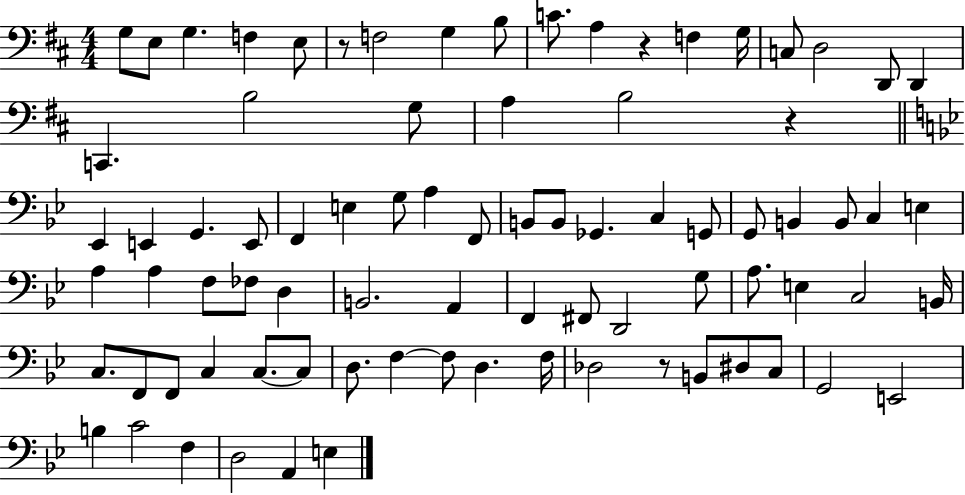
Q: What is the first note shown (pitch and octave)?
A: G3